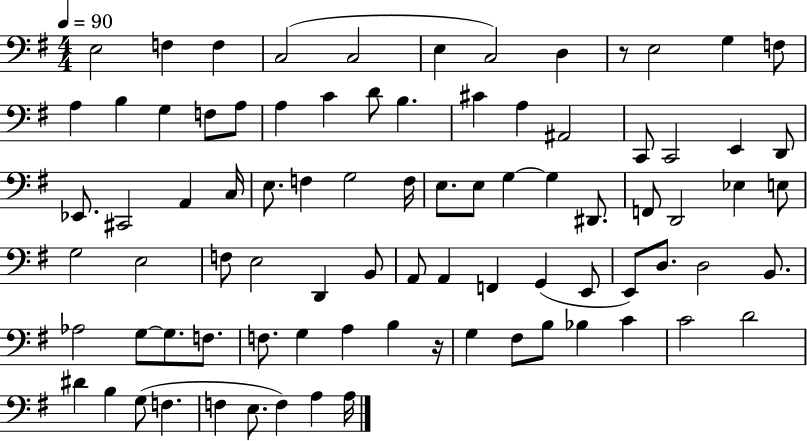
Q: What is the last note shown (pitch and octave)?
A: A3